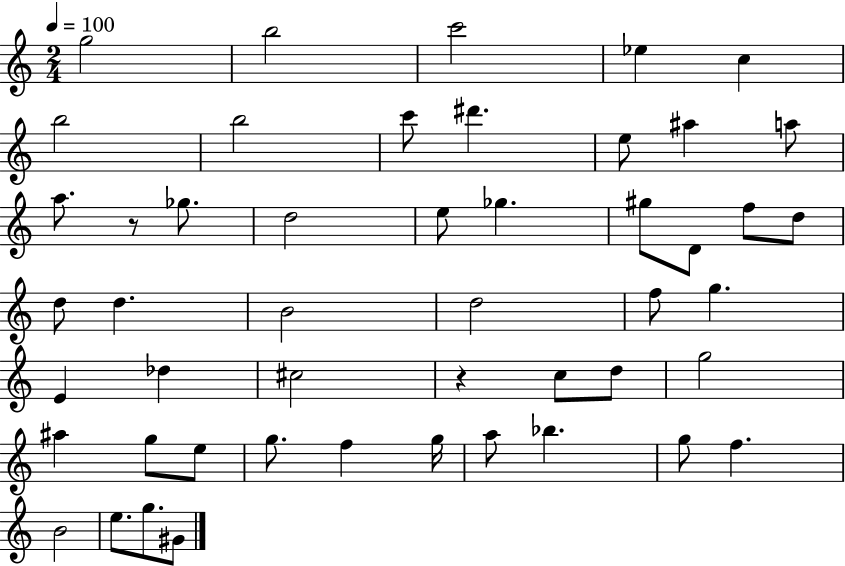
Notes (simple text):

G5/h B5/h C6/h Eb5/q C5/q B5/h B5/h C6/e D#6/q. E5/e A#5/q A5/e A5/e. R/e Gb5/e. D5/h E5/e Gb5/q. G#5/e D4/e F5/e D5/e D5/e D5/q. B4/h D5/h F5/e G5/q. E4/q Db5/q C#5/h R/q C5/e D5/e G5/h A#5/q G5/e E5/e G5/e. F5/q G5/s A5/e Bb5/q. G5/e F5/q. B4/h E5/e. G5/e. G#4/e